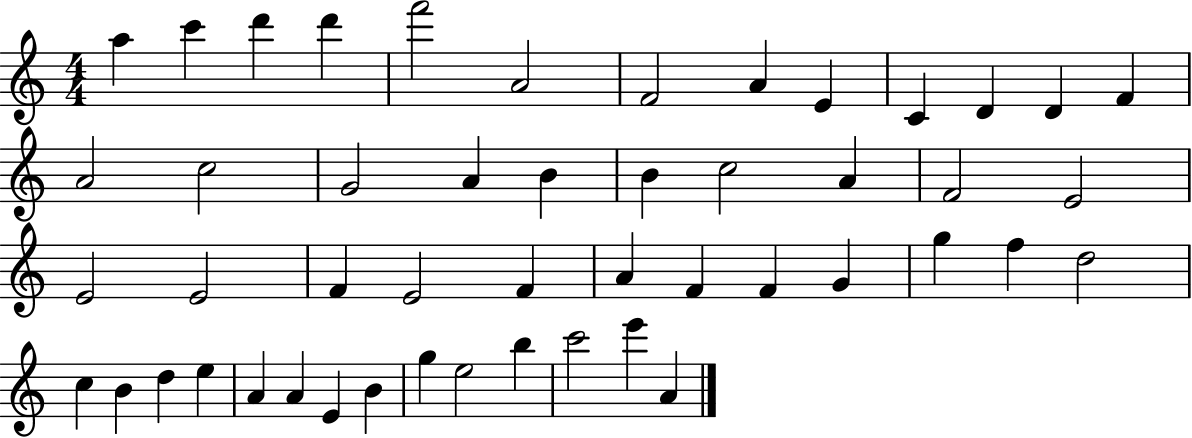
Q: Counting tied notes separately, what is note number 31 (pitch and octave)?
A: F4